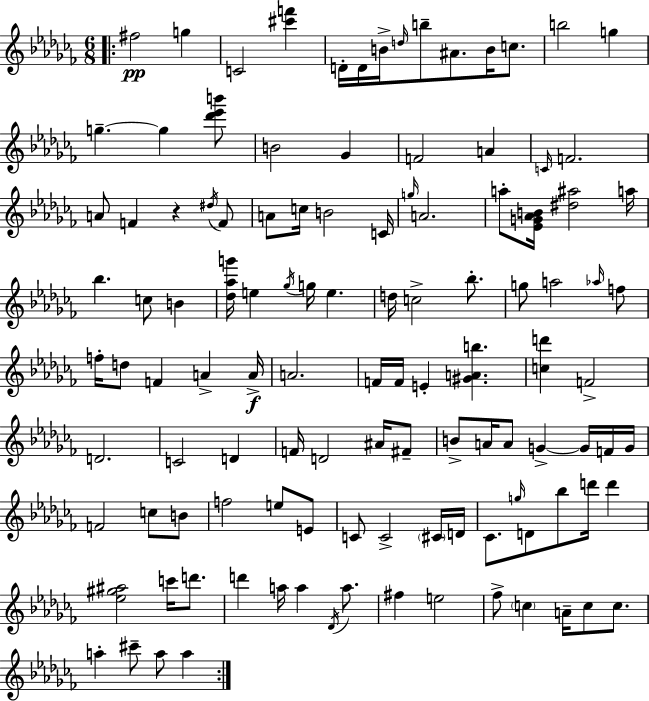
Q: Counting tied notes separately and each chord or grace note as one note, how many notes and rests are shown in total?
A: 114